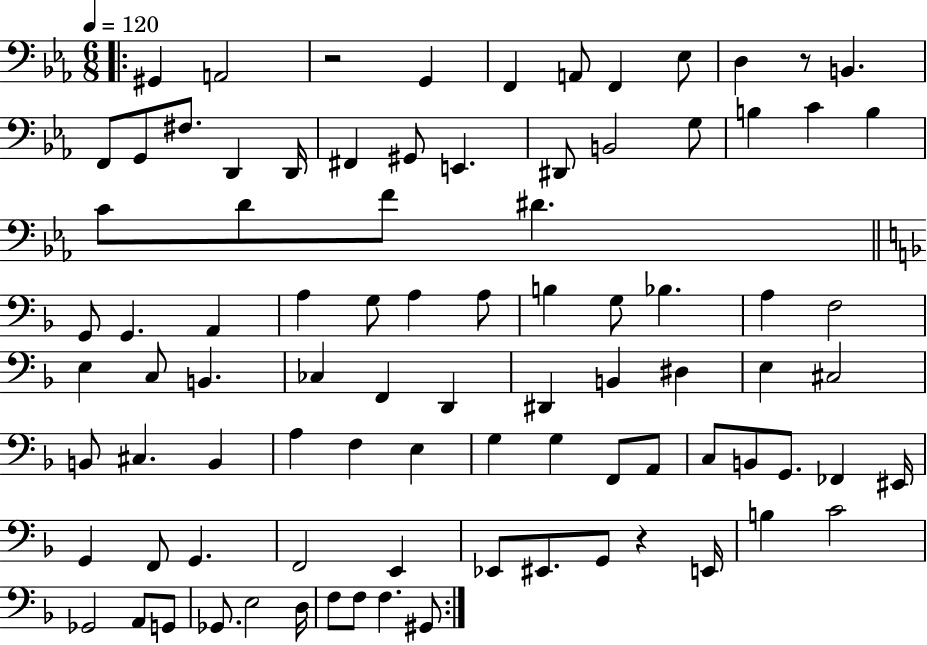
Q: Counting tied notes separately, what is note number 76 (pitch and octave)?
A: C4